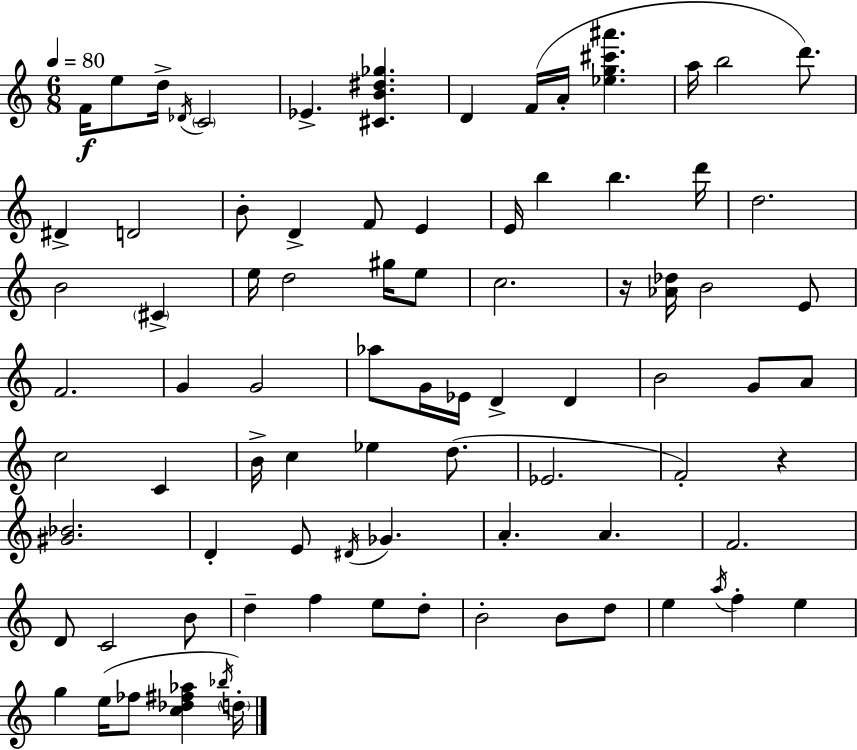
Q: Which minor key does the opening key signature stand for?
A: A minor